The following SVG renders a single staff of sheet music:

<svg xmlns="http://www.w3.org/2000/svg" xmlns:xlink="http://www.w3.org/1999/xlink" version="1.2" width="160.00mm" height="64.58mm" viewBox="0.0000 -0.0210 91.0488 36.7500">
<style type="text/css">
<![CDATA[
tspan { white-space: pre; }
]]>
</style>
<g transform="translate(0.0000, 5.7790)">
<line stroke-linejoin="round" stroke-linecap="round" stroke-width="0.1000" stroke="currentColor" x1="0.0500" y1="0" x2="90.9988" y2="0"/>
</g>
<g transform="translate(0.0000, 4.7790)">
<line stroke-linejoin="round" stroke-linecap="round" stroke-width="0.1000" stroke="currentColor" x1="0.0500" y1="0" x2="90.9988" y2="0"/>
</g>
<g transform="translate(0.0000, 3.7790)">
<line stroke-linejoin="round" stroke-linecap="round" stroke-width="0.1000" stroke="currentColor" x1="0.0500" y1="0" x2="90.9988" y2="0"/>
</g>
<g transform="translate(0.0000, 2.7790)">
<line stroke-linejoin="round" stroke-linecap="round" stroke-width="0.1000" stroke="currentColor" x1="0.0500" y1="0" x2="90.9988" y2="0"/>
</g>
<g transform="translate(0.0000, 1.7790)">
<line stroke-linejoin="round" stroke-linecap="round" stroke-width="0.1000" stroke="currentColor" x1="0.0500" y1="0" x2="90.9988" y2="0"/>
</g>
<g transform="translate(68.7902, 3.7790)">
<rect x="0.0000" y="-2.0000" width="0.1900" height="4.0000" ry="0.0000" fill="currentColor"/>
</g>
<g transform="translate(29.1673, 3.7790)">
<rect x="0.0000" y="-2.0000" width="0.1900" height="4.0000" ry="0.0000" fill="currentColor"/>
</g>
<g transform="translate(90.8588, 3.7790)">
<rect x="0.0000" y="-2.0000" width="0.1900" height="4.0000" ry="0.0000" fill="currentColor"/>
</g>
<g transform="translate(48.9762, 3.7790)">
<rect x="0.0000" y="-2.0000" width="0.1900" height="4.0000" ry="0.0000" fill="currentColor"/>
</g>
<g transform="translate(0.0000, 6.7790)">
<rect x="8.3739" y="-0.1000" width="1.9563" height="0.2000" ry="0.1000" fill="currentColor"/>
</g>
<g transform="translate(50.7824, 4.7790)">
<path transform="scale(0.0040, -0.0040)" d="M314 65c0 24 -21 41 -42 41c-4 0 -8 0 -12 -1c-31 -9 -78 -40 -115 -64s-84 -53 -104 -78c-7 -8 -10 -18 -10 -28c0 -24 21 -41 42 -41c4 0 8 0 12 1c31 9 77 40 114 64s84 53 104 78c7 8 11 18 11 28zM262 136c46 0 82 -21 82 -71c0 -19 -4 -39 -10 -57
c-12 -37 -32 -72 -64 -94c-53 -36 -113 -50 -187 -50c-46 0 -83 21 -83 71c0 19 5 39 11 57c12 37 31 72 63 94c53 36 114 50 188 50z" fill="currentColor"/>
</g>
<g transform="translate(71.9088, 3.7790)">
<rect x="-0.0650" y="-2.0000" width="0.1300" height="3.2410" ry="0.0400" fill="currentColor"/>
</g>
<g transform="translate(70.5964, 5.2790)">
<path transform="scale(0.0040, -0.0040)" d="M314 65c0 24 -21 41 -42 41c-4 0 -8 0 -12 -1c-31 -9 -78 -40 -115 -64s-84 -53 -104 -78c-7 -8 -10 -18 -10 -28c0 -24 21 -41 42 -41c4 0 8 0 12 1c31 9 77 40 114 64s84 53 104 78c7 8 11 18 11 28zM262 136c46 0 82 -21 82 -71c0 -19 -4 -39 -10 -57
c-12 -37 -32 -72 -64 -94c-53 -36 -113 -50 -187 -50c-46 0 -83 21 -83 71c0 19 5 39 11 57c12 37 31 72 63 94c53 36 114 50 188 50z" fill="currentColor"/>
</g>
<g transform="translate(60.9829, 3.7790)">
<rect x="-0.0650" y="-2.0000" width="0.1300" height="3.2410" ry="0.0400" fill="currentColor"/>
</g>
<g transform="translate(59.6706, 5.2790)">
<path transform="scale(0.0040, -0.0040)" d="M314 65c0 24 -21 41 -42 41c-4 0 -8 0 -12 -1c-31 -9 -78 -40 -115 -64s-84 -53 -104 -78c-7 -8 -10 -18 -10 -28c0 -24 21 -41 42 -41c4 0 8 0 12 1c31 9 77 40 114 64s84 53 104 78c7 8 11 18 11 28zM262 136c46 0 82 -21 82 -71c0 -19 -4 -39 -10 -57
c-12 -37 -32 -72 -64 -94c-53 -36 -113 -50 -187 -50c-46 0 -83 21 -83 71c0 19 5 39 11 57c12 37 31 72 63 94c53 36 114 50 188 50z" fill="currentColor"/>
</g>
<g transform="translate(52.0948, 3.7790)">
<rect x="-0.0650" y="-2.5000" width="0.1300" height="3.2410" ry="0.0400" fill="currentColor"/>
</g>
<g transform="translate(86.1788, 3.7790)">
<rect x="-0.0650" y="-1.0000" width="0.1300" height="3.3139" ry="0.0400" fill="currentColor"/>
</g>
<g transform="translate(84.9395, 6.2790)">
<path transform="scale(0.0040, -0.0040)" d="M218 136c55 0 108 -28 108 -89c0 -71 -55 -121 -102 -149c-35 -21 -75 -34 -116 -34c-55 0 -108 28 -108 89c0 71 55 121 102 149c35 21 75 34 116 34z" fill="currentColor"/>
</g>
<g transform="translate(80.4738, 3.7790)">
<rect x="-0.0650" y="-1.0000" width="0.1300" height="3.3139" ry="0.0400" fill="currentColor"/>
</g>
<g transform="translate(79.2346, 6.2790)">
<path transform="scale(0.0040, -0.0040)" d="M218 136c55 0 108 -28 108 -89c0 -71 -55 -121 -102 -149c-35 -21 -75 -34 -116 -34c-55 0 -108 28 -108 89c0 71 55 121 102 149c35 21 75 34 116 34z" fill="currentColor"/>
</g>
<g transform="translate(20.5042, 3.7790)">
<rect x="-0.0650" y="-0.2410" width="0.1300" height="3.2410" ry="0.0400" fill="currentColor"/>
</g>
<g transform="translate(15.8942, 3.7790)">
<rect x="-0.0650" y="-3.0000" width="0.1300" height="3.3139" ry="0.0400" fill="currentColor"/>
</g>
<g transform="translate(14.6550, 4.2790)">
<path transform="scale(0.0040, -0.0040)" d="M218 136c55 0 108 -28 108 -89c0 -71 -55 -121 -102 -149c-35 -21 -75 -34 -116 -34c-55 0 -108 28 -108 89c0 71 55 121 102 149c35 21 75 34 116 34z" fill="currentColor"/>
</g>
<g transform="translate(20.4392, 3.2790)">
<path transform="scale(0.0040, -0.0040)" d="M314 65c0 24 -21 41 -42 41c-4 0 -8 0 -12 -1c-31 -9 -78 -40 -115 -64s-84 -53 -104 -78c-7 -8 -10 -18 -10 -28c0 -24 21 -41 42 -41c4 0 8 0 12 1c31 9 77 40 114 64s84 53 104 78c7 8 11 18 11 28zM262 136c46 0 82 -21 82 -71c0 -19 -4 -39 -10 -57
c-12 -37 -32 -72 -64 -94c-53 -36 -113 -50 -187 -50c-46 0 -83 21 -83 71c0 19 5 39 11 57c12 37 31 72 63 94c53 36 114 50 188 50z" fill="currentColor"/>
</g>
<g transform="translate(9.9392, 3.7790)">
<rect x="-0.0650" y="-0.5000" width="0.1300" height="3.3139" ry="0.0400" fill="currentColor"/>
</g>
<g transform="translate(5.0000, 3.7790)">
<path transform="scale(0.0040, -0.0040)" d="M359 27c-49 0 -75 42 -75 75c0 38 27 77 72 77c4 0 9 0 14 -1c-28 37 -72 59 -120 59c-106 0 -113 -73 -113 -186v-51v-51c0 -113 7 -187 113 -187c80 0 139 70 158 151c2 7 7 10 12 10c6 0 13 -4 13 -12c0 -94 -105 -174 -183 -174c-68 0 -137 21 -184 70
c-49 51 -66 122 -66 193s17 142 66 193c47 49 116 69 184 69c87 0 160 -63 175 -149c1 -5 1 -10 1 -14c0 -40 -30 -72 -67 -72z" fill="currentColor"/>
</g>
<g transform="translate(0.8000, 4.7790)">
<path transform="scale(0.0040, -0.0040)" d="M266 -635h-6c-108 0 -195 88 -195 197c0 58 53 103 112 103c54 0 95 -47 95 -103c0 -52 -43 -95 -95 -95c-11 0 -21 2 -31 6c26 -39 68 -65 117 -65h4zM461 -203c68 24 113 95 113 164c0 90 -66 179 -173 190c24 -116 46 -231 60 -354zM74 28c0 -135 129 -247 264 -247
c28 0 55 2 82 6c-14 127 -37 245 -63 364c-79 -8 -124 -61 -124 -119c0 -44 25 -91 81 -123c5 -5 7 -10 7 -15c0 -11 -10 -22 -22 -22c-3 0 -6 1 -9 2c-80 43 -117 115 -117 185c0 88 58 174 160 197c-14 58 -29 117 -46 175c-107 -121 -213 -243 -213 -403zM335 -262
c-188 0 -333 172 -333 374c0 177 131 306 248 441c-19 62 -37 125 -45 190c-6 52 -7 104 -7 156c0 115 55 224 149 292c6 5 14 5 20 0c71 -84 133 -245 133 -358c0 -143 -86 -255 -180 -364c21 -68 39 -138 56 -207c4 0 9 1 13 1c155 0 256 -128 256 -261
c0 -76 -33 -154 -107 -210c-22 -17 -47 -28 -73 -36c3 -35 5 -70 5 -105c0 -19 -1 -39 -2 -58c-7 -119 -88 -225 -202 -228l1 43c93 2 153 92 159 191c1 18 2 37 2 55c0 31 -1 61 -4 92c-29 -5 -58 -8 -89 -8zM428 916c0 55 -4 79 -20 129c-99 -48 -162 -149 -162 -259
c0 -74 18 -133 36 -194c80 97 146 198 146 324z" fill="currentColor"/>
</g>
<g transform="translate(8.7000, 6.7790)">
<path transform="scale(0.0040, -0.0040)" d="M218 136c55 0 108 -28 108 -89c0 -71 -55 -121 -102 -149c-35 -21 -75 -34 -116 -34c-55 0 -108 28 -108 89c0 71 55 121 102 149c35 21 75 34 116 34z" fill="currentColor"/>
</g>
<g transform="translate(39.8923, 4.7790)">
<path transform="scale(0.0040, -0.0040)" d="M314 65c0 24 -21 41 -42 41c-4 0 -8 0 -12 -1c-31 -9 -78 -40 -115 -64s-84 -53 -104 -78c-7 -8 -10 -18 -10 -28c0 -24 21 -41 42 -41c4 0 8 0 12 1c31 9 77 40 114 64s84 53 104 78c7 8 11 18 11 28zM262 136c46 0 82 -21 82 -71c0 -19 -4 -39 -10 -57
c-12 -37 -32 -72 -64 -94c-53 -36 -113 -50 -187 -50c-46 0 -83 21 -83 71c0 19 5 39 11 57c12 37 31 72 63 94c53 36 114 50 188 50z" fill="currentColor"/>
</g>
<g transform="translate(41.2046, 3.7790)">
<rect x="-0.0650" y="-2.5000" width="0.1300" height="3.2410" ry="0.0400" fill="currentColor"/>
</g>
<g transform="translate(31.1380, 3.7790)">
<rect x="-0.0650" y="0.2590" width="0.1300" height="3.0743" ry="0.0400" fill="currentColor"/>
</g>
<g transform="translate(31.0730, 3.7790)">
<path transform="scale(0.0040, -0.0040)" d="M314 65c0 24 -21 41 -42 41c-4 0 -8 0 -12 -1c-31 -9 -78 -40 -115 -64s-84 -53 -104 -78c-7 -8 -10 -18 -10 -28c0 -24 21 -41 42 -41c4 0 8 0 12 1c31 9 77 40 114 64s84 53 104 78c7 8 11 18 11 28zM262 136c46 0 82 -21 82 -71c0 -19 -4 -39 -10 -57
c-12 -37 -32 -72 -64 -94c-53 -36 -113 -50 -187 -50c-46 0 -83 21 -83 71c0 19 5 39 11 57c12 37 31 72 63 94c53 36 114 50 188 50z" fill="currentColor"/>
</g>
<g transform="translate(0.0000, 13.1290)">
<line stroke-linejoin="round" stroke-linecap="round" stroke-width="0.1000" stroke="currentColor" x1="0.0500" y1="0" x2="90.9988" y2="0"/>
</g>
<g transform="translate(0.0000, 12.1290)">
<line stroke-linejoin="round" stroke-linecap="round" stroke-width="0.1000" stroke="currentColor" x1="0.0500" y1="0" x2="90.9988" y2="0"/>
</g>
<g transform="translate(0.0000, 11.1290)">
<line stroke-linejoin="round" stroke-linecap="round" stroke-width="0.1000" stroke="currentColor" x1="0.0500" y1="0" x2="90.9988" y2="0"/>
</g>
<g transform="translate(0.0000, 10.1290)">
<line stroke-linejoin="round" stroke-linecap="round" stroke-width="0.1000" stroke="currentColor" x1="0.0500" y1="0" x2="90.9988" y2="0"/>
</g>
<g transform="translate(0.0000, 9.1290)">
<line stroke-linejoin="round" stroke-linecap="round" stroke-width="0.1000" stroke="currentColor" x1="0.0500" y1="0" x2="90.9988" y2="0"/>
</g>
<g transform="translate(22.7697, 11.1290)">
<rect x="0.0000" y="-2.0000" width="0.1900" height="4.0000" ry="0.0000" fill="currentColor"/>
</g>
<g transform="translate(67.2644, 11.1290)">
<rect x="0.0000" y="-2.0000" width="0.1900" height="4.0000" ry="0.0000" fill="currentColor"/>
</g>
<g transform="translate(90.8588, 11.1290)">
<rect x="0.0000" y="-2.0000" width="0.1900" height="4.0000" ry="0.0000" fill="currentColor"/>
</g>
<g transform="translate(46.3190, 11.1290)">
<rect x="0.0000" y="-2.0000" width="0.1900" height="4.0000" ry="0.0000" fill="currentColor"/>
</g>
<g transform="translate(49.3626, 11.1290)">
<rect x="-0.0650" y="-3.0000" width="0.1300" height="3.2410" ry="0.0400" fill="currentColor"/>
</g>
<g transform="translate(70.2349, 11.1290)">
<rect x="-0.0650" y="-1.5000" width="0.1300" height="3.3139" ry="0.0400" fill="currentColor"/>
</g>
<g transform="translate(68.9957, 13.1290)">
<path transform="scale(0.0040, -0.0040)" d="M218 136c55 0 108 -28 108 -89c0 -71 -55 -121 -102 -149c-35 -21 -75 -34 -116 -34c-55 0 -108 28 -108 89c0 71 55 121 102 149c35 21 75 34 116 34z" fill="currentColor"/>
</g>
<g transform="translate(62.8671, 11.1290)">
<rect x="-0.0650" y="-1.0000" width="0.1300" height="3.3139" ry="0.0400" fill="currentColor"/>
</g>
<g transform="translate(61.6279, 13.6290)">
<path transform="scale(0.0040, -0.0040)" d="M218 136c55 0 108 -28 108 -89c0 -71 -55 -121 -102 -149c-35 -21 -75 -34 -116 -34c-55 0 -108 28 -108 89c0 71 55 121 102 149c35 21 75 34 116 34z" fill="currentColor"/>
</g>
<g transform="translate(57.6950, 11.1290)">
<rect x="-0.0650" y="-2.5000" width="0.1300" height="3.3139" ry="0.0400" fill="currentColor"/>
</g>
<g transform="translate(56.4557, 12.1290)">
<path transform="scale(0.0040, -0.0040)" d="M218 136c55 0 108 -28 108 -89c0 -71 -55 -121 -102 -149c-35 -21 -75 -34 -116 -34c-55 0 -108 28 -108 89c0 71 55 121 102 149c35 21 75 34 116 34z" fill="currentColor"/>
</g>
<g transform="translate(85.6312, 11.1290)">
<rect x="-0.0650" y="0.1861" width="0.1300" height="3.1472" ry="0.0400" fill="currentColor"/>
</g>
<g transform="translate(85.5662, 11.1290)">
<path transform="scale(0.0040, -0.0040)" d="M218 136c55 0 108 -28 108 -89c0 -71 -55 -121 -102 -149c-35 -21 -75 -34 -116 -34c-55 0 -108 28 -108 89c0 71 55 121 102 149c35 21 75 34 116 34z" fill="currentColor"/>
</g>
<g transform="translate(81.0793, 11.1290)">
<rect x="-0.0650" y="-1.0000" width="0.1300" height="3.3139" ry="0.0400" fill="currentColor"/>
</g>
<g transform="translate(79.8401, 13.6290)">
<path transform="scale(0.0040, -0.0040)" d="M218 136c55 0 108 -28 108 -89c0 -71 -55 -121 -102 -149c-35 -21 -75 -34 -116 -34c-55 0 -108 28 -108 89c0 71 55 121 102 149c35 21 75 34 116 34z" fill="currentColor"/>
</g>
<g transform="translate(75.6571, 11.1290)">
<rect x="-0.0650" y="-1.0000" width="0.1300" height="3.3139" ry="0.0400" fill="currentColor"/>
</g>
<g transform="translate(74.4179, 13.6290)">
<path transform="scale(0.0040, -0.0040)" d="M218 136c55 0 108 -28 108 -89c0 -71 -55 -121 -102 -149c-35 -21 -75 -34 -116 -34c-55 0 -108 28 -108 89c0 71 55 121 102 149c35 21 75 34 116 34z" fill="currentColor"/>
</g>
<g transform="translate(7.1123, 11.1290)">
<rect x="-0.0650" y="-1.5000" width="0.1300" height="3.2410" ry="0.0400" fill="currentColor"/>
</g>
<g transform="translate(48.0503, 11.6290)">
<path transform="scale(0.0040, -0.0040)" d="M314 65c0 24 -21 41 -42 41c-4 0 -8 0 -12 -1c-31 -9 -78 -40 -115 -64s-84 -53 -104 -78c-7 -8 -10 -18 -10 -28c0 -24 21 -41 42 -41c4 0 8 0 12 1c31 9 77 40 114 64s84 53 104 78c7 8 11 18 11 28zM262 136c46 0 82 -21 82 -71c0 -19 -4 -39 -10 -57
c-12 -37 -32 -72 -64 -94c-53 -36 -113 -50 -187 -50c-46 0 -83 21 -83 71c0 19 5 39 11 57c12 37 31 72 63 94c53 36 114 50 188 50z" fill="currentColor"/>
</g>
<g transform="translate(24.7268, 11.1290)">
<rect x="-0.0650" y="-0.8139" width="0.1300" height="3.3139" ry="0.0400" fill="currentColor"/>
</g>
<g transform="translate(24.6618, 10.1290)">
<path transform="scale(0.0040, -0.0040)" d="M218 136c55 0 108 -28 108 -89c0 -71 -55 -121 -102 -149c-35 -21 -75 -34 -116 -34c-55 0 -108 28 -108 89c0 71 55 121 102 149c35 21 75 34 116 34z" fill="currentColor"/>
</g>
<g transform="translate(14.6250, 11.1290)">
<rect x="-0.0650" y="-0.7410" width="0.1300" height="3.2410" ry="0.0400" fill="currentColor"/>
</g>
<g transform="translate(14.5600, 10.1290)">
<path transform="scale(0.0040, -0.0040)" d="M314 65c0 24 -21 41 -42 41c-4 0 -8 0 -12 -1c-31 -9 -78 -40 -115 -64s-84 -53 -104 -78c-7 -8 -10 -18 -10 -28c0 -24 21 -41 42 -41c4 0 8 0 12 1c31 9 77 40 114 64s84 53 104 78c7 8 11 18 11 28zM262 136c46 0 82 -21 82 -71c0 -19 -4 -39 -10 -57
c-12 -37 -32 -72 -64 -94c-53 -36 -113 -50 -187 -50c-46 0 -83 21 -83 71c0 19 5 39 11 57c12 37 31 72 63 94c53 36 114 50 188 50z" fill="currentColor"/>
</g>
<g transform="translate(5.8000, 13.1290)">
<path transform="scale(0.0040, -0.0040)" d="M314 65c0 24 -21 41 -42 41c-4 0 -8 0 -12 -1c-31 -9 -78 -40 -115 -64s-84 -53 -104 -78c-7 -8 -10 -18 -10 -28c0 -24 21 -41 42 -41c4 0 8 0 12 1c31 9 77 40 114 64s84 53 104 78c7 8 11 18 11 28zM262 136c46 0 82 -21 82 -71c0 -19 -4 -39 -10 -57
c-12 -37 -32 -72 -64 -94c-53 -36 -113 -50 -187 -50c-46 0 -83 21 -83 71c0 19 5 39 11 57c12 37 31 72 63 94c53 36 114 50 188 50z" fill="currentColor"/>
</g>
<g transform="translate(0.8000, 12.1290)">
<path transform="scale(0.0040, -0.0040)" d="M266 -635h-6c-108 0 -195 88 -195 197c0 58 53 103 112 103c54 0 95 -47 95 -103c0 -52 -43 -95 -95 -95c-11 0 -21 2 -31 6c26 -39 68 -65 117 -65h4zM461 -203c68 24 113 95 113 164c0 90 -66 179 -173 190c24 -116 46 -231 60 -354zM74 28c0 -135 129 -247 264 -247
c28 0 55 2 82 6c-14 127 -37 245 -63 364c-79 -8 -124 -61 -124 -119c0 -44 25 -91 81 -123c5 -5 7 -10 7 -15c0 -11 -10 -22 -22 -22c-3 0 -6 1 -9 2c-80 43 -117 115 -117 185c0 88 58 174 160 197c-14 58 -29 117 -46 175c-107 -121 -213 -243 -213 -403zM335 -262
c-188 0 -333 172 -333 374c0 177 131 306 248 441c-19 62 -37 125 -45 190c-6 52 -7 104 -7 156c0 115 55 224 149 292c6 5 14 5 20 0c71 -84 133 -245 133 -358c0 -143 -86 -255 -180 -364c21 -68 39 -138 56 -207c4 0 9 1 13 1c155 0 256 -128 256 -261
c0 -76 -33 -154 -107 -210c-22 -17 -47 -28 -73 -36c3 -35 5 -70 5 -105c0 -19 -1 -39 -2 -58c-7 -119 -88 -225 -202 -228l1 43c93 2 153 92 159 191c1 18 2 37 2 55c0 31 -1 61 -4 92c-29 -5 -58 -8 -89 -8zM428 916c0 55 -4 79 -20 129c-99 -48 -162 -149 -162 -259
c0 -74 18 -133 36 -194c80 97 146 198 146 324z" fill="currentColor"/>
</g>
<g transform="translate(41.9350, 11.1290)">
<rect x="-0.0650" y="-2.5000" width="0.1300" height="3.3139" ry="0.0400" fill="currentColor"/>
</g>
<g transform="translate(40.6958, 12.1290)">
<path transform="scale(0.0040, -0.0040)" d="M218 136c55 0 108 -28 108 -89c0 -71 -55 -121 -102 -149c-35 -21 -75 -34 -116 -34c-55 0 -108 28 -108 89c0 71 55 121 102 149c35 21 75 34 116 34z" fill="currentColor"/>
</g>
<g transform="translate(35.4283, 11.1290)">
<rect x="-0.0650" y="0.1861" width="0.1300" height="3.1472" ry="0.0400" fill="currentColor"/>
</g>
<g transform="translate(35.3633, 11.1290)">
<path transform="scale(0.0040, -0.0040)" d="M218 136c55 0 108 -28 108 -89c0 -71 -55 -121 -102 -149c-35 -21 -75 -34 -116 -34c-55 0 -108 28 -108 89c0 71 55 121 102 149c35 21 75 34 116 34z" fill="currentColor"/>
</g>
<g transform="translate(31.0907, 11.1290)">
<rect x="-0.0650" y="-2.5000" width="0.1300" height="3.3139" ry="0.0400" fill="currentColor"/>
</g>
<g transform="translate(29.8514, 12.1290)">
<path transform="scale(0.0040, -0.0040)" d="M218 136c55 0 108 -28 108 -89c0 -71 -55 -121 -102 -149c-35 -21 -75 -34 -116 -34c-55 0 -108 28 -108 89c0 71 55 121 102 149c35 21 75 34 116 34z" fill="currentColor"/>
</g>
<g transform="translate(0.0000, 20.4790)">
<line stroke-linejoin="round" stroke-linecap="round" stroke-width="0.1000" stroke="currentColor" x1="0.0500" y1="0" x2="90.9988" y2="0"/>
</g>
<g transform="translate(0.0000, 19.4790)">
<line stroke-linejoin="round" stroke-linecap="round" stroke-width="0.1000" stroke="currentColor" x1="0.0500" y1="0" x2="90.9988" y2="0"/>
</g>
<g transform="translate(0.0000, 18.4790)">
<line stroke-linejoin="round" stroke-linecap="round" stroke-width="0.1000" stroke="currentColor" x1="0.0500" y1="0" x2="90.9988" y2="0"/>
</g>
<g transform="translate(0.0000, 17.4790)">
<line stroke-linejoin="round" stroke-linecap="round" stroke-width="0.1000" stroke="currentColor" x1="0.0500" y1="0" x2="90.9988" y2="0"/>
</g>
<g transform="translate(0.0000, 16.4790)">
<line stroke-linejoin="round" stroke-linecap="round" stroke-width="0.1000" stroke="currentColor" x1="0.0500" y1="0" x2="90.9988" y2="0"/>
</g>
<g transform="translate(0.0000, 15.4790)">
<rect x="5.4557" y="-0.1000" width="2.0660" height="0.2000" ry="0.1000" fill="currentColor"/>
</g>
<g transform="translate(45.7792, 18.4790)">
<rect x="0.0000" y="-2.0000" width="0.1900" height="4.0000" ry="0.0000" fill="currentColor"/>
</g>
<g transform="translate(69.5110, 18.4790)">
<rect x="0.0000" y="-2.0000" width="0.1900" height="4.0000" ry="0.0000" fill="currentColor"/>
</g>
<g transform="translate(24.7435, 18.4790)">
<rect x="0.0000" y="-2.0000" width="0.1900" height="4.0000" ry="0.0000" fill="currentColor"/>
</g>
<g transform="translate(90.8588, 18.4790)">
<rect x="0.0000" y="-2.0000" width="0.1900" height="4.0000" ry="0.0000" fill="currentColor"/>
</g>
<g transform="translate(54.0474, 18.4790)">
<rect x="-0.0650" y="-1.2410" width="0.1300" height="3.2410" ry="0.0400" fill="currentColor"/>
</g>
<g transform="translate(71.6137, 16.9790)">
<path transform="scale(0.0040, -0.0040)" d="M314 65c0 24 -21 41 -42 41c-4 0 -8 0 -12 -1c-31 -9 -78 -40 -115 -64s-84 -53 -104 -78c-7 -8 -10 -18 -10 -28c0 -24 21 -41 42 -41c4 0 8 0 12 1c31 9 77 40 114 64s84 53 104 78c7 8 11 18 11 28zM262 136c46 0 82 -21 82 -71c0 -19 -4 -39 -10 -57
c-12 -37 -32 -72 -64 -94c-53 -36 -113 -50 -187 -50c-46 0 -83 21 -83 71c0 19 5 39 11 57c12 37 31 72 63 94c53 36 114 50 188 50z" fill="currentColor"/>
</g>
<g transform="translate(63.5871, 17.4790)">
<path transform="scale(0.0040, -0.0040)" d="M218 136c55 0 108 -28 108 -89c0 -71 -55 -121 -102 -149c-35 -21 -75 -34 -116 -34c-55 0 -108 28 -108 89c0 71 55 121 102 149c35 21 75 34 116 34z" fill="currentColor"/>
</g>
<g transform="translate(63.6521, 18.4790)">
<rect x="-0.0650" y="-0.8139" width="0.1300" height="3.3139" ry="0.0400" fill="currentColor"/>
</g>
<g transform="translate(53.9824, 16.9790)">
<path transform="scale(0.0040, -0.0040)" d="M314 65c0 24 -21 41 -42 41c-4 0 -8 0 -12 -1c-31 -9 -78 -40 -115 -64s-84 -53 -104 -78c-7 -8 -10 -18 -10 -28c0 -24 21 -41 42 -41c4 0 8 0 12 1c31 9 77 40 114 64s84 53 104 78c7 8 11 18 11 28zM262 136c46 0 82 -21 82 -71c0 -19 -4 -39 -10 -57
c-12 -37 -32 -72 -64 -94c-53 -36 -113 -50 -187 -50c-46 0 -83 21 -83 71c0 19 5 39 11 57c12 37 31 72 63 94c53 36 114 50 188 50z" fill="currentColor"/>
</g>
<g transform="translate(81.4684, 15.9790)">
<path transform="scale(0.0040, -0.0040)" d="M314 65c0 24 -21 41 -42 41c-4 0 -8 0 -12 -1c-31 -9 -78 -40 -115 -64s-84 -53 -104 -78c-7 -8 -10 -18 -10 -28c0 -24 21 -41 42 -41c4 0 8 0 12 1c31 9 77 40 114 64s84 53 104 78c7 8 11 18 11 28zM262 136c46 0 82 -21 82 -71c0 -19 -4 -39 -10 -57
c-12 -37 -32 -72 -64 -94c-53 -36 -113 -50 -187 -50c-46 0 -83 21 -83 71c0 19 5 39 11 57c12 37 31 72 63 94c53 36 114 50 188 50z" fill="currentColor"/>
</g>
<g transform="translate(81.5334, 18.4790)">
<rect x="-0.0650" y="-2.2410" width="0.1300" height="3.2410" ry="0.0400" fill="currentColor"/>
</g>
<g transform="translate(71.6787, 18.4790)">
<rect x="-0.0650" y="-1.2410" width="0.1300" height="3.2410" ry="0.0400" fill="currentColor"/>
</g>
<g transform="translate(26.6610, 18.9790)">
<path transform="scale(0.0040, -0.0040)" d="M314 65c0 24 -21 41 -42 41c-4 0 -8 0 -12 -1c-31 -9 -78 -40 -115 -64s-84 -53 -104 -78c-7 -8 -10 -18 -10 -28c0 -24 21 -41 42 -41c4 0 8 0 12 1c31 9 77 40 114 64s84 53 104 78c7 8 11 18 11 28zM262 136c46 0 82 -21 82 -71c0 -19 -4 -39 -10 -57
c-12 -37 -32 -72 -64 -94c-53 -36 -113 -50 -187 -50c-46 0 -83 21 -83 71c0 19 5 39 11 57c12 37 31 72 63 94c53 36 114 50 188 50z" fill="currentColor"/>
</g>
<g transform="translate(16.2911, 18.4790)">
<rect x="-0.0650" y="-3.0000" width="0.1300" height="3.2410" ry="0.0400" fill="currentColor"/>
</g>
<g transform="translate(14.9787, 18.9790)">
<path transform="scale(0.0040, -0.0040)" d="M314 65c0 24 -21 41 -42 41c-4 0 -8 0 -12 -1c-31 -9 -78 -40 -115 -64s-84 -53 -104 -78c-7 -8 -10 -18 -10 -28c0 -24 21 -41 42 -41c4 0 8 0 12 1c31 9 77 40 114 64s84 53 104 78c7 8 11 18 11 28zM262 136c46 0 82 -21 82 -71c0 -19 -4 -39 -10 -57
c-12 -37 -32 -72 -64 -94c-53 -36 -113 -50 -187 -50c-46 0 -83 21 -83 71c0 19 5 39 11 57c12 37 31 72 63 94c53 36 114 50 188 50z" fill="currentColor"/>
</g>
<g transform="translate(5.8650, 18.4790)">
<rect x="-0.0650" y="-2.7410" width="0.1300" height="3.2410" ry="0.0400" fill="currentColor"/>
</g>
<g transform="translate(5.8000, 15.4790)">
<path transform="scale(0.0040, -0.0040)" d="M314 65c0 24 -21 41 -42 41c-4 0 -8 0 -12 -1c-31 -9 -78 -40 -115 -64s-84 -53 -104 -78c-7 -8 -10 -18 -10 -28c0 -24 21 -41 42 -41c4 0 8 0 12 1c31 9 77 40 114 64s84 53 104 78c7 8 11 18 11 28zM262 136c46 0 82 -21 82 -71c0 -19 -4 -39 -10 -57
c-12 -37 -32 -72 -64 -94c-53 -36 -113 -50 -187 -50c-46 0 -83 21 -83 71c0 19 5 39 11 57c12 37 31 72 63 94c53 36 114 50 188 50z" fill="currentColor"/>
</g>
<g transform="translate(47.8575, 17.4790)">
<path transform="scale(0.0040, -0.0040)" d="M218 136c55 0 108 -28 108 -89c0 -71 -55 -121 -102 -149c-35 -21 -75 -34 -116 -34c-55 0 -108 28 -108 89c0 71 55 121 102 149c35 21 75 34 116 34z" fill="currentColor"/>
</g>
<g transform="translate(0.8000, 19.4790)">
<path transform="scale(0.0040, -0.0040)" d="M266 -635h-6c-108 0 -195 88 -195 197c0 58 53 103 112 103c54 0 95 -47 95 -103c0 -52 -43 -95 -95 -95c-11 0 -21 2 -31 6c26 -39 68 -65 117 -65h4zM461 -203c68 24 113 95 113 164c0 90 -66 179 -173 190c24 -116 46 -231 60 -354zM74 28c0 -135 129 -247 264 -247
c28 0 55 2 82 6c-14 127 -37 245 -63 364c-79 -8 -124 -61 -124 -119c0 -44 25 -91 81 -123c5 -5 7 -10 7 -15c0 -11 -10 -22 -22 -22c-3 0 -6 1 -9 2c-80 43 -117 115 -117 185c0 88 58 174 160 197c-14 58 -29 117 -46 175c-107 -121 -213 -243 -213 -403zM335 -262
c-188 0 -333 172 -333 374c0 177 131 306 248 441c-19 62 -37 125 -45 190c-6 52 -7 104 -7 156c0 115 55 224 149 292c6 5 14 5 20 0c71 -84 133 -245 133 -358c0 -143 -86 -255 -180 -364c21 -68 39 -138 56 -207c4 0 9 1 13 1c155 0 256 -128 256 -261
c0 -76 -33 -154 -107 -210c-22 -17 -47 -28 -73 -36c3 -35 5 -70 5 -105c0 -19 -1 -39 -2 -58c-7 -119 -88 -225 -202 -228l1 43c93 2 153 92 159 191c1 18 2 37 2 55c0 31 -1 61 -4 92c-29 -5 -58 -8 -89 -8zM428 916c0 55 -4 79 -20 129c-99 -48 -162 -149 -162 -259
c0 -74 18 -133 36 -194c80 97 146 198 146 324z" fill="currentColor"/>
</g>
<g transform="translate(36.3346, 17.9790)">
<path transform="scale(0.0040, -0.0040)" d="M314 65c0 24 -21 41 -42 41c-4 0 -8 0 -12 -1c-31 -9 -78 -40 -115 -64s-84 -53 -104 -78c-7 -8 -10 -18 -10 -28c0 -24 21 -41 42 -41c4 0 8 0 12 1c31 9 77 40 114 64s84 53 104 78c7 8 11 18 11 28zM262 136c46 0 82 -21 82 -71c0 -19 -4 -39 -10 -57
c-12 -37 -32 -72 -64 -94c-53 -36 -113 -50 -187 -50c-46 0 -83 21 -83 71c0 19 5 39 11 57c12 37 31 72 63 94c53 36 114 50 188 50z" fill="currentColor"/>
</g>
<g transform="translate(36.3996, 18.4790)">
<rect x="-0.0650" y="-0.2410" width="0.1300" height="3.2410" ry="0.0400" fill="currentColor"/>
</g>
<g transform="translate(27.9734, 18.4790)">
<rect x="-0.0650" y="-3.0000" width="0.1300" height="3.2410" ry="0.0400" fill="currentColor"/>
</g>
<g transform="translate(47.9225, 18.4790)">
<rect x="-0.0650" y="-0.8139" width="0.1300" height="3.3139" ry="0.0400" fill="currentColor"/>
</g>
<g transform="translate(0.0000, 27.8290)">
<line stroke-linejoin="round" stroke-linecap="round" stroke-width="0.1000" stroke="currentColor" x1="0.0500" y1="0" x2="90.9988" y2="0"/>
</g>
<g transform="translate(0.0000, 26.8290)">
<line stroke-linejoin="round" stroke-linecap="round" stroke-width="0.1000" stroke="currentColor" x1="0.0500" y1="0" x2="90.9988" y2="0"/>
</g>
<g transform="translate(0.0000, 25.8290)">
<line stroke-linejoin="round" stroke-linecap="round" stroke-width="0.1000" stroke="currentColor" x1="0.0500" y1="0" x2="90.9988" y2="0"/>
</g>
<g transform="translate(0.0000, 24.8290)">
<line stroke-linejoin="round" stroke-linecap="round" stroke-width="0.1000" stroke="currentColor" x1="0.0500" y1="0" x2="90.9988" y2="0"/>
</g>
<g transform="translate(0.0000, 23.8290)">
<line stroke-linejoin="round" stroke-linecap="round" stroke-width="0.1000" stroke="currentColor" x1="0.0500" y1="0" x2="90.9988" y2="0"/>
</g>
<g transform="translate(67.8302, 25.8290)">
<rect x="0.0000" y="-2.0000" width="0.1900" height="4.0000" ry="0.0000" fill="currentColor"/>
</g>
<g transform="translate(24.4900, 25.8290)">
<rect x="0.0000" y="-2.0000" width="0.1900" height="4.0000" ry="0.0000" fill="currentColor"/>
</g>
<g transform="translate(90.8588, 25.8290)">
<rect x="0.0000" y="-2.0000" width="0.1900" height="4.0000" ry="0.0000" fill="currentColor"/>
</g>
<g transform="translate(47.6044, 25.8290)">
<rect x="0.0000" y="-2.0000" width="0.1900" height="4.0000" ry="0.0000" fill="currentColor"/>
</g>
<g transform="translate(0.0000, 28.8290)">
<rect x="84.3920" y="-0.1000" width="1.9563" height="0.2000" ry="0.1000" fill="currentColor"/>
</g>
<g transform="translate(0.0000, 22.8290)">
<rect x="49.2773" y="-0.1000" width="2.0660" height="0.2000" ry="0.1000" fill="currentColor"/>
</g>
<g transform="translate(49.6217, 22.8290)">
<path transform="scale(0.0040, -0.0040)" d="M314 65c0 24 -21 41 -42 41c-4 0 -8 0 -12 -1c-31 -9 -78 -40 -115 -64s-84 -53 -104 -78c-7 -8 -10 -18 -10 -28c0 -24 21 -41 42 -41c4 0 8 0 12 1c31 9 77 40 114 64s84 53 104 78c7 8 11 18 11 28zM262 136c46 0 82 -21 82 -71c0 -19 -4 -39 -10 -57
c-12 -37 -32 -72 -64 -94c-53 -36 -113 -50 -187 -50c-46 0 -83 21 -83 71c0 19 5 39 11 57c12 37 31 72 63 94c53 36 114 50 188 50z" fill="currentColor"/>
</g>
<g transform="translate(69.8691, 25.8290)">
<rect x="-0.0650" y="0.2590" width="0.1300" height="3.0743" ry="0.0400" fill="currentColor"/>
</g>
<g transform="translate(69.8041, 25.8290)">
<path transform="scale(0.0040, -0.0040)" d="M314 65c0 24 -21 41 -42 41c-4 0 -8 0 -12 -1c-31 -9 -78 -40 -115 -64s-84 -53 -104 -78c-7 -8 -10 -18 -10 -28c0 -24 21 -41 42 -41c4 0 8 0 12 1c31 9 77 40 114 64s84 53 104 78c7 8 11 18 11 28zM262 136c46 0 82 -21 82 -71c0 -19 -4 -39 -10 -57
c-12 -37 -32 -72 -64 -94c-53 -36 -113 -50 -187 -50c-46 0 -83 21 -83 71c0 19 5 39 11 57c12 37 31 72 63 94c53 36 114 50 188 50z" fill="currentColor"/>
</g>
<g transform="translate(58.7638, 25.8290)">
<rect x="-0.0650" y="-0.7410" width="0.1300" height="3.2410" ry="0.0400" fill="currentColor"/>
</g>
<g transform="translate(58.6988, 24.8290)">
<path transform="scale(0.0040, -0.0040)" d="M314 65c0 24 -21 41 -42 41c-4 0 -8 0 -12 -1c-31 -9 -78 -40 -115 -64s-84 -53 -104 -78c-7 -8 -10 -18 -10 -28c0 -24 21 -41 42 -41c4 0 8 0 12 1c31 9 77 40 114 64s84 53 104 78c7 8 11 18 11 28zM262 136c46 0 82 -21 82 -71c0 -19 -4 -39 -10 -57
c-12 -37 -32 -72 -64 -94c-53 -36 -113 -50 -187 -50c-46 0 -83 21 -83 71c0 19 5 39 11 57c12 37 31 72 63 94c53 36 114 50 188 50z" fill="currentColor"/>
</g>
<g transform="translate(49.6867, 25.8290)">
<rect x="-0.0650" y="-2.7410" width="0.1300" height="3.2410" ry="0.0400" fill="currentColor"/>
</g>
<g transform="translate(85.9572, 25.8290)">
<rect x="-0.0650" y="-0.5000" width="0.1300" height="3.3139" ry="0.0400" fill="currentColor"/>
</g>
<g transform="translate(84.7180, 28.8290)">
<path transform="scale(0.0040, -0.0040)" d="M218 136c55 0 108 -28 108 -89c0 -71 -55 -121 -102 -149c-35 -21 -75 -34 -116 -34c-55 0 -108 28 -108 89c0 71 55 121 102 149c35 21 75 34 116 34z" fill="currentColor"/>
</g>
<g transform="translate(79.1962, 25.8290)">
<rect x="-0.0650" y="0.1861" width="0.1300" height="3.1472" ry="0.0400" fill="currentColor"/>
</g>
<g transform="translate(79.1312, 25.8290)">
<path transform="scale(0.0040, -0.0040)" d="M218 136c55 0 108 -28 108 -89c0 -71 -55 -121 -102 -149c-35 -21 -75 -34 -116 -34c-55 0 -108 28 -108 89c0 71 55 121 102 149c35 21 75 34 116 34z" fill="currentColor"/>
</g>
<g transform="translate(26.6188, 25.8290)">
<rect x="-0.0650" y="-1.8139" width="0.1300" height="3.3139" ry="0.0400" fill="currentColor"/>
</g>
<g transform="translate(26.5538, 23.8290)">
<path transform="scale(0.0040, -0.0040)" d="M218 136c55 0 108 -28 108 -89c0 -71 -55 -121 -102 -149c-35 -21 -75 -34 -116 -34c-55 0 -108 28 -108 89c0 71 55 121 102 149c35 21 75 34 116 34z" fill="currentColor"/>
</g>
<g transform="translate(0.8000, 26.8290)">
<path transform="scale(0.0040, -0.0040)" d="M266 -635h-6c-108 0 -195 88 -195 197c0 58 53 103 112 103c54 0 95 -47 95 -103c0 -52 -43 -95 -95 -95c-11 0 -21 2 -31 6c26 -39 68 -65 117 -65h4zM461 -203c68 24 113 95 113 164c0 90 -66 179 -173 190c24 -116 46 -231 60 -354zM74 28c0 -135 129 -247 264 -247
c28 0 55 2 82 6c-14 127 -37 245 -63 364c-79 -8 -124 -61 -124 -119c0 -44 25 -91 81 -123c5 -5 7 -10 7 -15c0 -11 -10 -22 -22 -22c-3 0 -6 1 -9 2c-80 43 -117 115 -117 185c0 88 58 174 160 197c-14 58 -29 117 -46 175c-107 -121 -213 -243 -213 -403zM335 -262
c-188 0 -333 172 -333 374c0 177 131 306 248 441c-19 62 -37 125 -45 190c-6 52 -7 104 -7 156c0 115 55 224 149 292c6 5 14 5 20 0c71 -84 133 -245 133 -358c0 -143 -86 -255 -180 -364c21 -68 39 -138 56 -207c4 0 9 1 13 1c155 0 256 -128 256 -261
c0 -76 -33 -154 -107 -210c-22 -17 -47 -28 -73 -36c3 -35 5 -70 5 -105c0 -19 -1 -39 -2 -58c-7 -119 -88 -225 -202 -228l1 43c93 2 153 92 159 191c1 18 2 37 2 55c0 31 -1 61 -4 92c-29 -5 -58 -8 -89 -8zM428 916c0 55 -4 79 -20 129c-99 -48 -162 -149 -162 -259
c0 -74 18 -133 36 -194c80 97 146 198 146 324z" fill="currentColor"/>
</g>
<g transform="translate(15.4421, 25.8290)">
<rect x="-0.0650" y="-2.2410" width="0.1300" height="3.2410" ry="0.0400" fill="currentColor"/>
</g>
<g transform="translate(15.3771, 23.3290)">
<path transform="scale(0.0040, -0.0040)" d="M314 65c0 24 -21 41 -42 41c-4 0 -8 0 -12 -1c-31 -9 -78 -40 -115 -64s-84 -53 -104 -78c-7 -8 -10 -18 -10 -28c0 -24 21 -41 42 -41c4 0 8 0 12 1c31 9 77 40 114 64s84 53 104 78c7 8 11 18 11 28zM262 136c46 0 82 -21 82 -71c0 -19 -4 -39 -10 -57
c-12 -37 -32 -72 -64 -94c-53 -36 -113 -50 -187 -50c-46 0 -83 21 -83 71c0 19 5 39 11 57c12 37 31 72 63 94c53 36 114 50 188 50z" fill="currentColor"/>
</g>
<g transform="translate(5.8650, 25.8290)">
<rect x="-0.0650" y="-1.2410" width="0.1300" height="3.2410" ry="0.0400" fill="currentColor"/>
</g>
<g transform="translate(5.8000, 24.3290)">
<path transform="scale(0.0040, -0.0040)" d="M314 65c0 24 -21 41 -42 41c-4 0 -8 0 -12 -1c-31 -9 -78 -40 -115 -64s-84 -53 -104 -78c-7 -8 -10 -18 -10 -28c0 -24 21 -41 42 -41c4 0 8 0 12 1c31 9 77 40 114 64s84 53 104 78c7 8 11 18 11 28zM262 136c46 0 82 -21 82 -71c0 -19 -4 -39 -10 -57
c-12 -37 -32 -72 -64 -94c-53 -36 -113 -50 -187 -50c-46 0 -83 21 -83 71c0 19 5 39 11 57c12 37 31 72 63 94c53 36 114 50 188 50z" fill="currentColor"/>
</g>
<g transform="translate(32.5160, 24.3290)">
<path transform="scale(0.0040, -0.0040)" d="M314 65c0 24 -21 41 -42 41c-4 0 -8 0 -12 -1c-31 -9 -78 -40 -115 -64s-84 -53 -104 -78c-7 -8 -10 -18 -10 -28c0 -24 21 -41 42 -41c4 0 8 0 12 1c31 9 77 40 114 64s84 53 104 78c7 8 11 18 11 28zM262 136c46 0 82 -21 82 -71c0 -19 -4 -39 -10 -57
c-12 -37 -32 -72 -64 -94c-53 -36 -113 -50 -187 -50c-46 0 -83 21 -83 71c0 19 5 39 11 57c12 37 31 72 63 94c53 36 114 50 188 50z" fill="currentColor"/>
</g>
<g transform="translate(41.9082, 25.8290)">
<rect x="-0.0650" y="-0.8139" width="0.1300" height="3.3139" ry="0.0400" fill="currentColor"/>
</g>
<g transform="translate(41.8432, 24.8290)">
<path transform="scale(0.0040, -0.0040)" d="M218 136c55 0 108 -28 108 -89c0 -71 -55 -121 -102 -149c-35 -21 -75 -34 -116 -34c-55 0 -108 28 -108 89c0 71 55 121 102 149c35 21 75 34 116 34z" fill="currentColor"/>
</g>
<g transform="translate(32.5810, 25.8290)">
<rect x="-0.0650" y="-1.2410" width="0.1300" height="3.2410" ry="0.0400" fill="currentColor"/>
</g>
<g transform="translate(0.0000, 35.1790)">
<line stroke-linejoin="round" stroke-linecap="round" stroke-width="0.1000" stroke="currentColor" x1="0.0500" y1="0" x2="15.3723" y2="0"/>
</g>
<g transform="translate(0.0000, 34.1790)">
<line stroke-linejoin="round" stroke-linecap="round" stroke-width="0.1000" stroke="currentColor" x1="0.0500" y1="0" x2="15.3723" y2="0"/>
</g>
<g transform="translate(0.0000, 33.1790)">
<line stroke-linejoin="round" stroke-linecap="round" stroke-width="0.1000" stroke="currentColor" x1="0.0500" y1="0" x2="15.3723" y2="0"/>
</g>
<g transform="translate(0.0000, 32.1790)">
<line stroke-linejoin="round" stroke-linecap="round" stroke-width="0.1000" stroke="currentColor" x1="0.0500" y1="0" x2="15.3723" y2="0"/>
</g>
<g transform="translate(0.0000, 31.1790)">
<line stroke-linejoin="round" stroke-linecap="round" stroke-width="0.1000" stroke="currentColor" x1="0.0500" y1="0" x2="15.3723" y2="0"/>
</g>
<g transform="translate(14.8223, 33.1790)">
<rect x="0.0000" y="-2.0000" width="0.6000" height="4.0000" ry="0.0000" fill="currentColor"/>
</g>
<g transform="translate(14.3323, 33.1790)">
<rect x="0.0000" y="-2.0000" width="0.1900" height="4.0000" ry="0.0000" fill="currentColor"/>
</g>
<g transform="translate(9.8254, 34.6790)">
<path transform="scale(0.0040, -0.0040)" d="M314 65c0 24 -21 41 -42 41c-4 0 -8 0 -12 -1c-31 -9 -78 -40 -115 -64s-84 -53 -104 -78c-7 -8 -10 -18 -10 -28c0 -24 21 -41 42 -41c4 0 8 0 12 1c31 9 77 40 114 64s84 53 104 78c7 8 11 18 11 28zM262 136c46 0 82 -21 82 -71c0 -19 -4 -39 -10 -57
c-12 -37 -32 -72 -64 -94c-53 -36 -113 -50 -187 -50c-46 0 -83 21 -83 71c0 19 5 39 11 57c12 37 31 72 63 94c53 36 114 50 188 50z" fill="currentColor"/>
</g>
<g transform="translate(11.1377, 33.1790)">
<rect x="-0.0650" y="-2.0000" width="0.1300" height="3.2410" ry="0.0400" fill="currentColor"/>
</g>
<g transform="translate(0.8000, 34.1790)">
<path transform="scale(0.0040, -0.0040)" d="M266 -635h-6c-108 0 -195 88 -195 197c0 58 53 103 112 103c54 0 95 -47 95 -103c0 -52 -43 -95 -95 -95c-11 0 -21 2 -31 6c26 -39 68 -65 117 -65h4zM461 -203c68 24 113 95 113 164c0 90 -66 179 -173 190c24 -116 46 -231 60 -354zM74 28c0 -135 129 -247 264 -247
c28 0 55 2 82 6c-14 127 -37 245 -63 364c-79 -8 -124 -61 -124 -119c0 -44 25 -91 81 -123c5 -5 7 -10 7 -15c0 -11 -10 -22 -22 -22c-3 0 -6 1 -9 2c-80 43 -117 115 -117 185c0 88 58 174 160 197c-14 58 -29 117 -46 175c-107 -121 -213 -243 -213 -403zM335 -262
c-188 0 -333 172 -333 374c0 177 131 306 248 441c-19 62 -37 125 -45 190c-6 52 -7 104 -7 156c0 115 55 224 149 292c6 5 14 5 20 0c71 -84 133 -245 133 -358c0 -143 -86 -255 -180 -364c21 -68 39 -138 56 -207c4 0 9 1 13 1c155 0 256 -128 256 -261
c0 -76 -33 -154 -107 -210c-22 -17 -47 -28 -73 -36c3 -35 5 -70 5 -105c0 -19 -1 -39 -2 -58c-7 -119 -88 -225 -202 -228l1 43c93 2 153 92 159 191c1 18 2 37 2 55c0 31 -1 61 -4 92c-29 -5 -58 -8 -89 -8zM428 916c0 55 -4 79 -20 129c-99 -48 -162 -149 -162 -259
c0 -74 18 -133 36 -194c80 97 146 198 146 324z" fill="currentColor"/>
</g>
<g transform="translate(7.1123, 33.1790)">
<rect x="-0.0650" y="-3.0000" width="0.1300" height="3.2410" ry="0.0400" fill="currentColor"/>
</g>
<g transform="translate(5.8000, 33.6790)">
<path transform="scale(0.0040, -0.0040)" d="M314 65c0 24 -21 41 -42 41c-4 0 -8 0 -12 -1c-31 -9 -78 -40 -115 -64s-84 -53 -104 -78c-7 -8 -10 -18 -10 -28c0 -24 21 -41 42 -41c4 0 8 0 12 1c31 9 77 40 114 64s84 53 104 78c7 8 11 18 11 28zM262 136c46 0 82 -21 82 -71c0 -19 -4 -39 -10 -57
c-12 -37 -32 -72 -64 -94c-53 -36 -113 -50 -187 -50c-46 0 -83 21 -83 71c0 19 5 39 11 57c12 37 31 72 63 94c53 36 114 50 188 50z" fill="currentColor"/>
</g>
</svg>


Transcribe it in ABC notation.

X:1
T:
M:C
L:1/8
K:C
C2 A2 c4 | B4 G4 | G4 F4 | F4 D2 D2 |
E4 d4 | d2 G2 B2 G2 | A4 G2 D2 | E2 D2 D2 B2 |
a4 A4 | A4 c4 | d2 e4 d2 | e4 g4 |
e4 g4 | f2 e4 d2 | a4 d4 | B4 B2 C2 |
A4 F4 |]